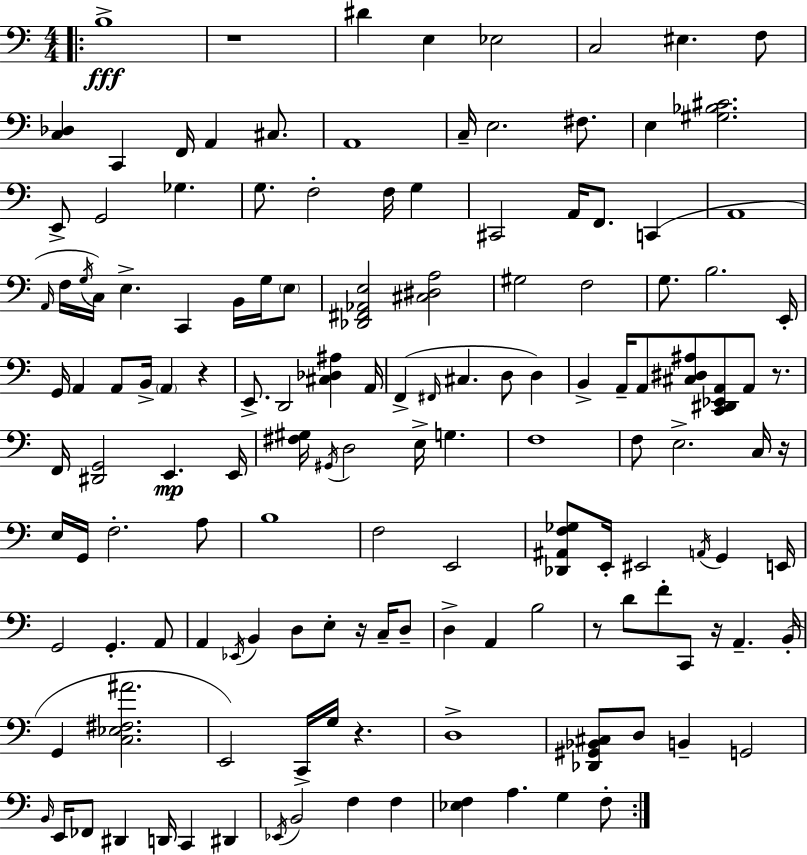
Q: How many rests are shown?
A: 8